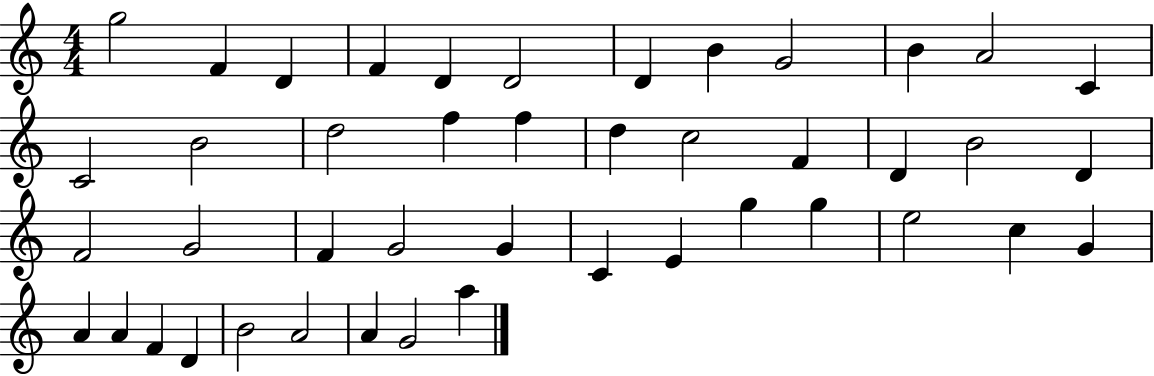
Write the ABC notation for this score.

X:1
T:
M:4/4
L:1/8
K:C
g4 F2 D2 | F2 D2 D4 | D2 B2 G4 | B2 A4 C2 |
C4 B4 | d4 f2 f2 | d2 c4 F2 | D2 B4 D2 |
F4 G4 | F2 G4 G2 | C2 E2 g2 g2 | e4 c2 G2 |
A2 A2 F2 D2 | B4 A4 | A2 G4 a2 |]